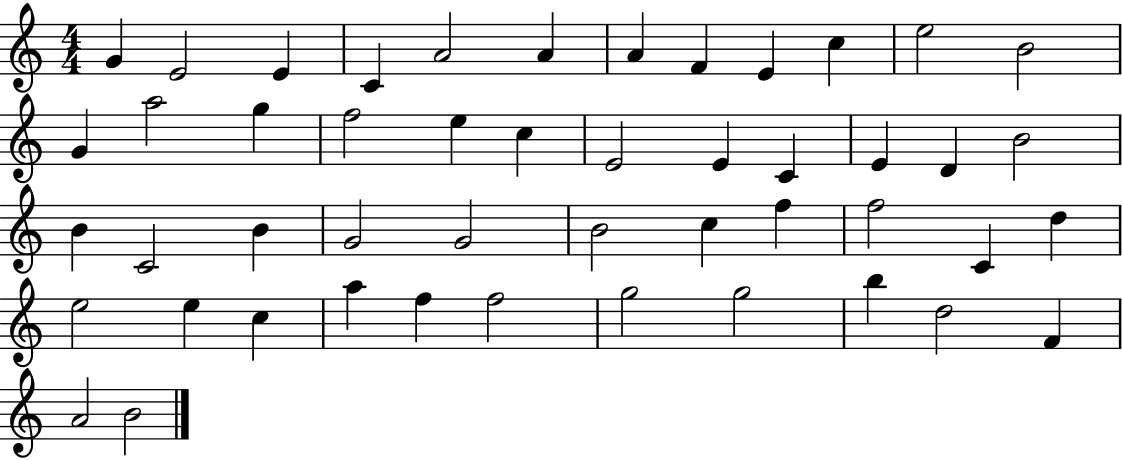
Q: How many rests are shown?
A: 0